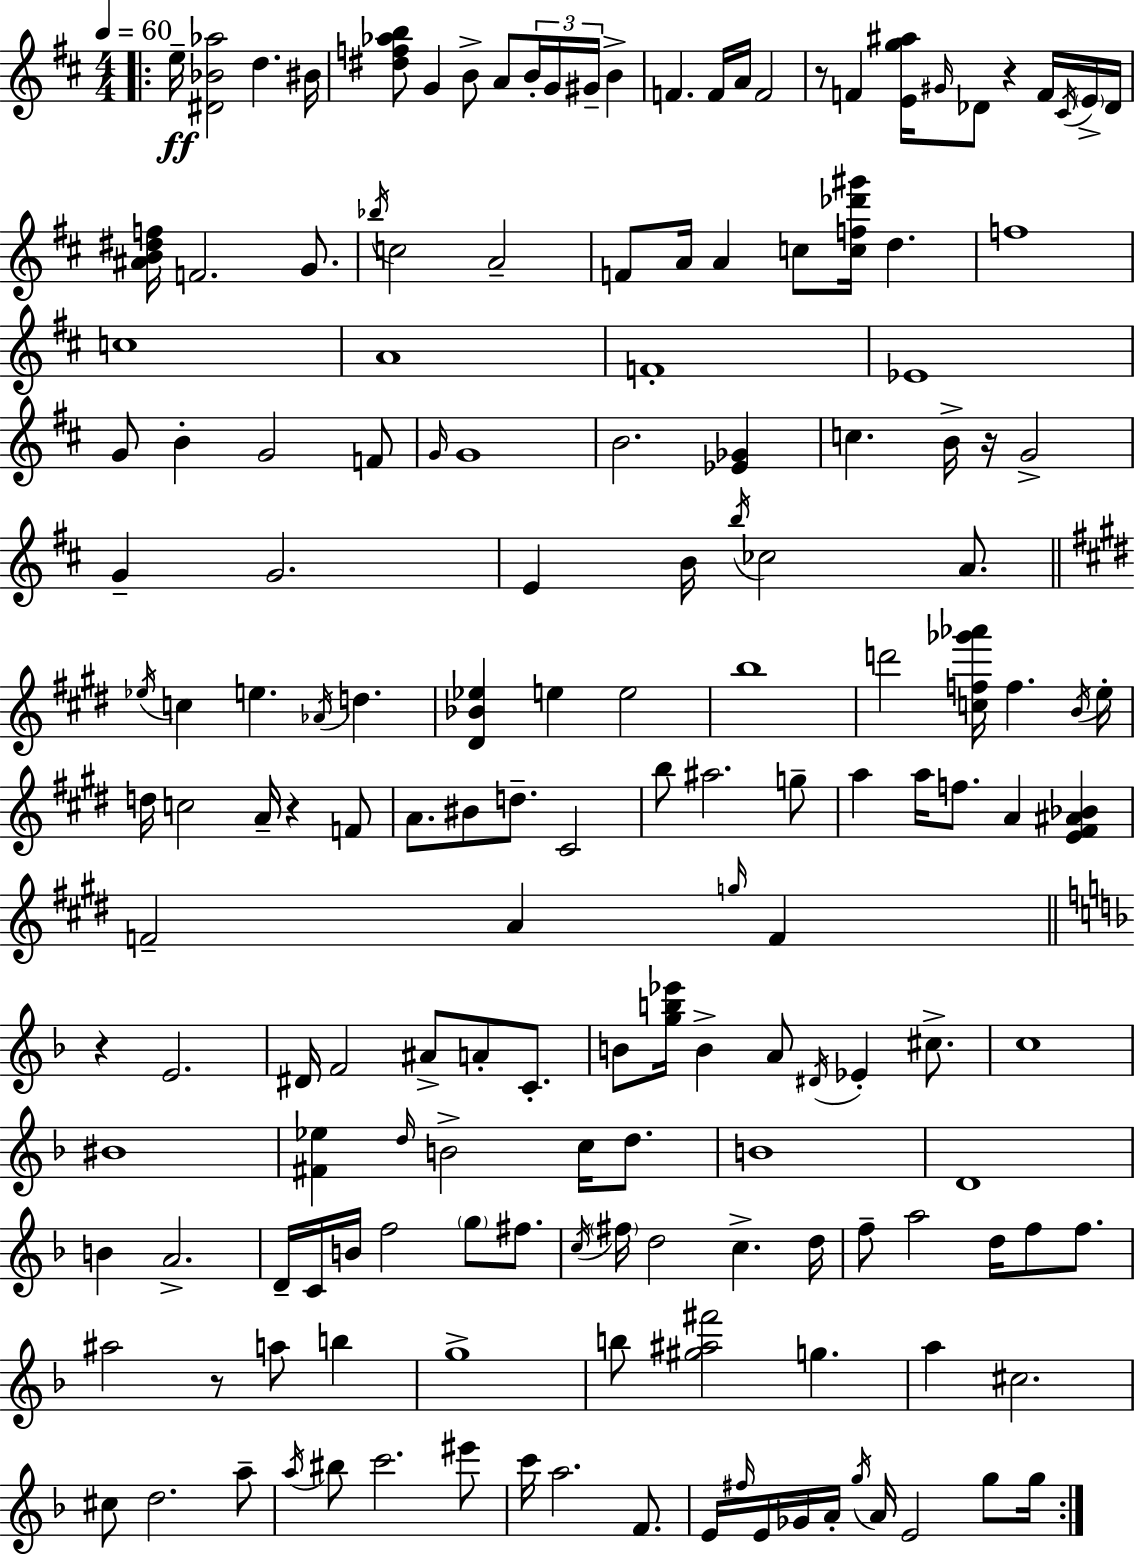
E5/s [D#4,Bb4,Ab5]/h D5/q. B#4/s [D#5,F5,Ab5,B5]/e G4/q B4/e A4/e 3(B4/s G4/s G#4/s) B4/q F4/q. F4/s A4/s F4/h R/e F4/q [E4,G5,A#5]/s {G#4/s} Db4/e R/q F4/s {C#4/s} E4/s Db4/s [A#4,B4,D#5,F5]/s F4/h. G4/e. {Bb5/s} C5/h A4/h F4/e A4/s A4/q C5/e [C5,F5,Db6,G#6]/s D5/q. F5/w C5/w A4/w F4/w Eb4/w G4/e B4/q G4/h F4/e {G4/s} G4/w B4/h. [Eb4,Gb4]/q C5/q. B4/s R/s G4/h G4/q G4/h. E4/q B4/s {B5/s} Cb5/h A4/e. {Eb5/s} C5/q E5/q. {Ab4/s} D5/q. [D#4,Bb4,Eb5]/q E5/q E5/h B5/w D6/h [C5,F5,Gb6,Ab6]/s F5/q. {B4/s} E5/s D5/s C5/h A4/s R/q F4/e A4/e. B#4/e D5/e. C#4/h B5/e A#5/h. G5/e A5/q A5/s F5/e. A4/q [E4,F#4,A#4,Bb4]/q F4/h A4/q {G5/s} F4/q R/q E4/h. D#4/s F4/h A#4/e A4/e C4/e. B4/e [G5,B5,Eb6]/s B4/q A4/e {D#4/s} Eb4/q C#5/e. C5/w B#4/w [F#4,Eb5]/q {D5/s} B4/h C5/s D5/e. B4/w D4/w B4/q A4/h. D4/s C4/s B4/s F5/h G5/e F#5/e. {C5/s} F#5/s D5/h C5/q. D5/s F5/e A5/h D5/s F5/e F5/e. A#5/h R/e A5/e B5/q G5/w B5/e [G#5,A#5,F#6]/h G5/q. A5/q C#5/h. C#5/e D5/h. A5/e {A5/s} B#5/e C6/h. E#6/e C6/s A5/h. F4/e. E4/s {F#5/s} E4/s Gb4/s A4/s {G5/s} A4/s E4/h G5/e G5/s